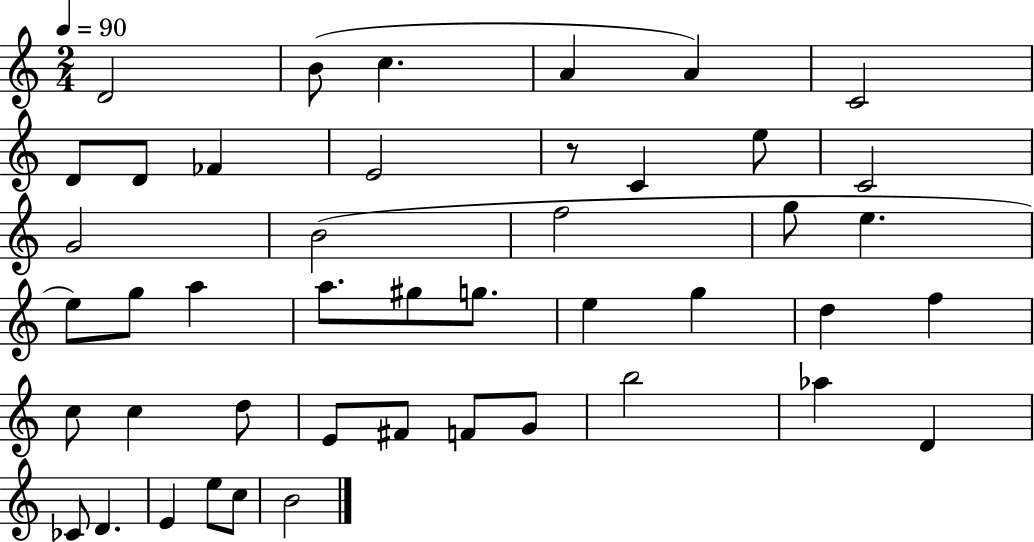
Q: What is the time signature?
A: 2/4